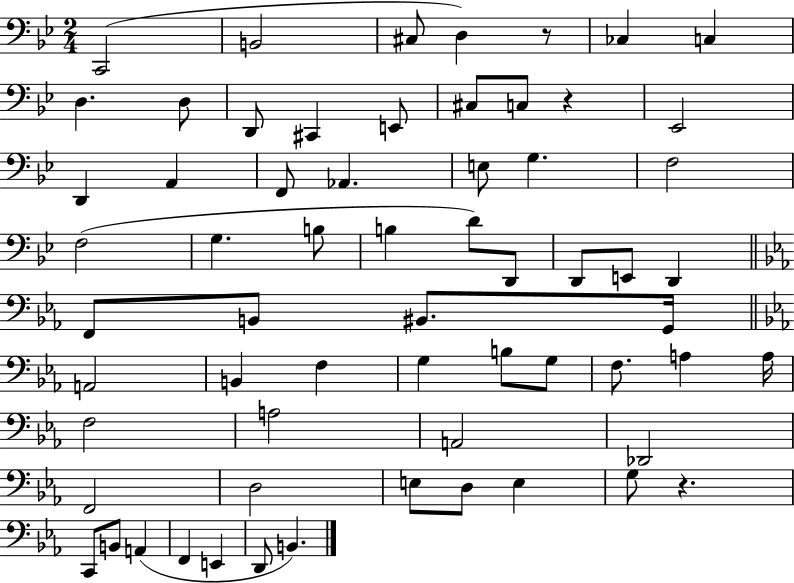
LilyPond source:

{
  \clef bass
  \numericTimeSignature
  \time 2/4
  \key bes \major
  c,2( | b,2 | cis8 d4) r8 | ces4 c4 | \break d4. d8 | d,8 cis,4 e,8 | cis8 c8 r4 | ees,2 | \break d,4 a,4 | f,8 aes,4. | e8 g4. | f2 | \break f2( | g4. b8 | b4 d'8) d,8 | d,8 e,8 d,4 | \break \bar "||" \break \key c \minor f,8 b,8 bis,8. g,16 | \bar "||" \break \key c \minor a,2 | b,4 f4 | g4 b8 g8 | f8. a4 a16 | \break f2 | a2 | a,2 | des,2 | \break f,2 | d2 | e8 d8 e4 | g8 r4. | \break c,8 b,8 a,4( | f,4 e,4 | d,8 b,4.) | \bar "|."
}